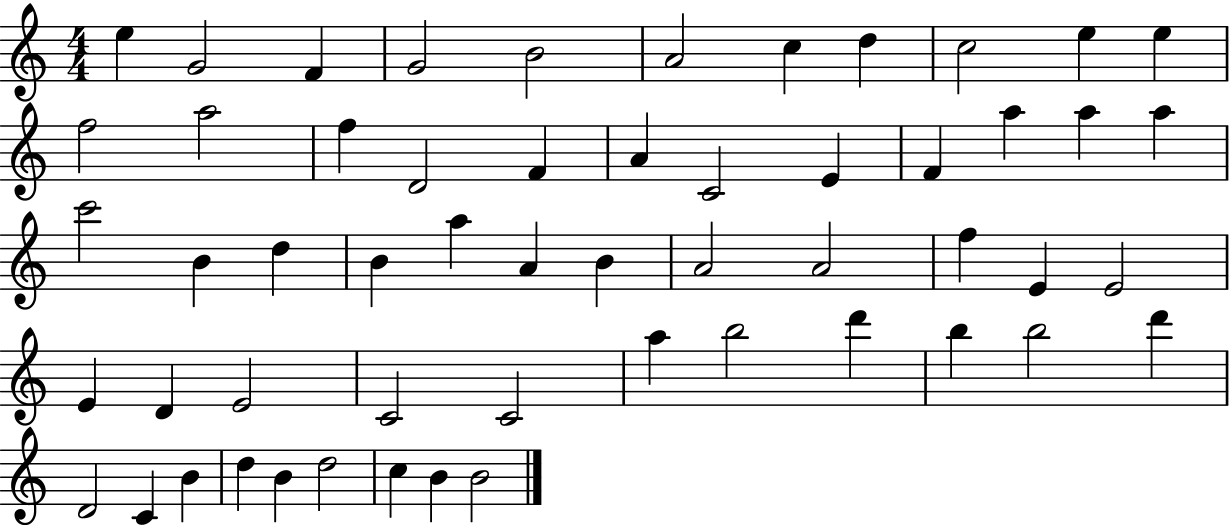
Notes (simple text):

E5/q G4/h F4/q G4/h B4/h A4/h C5/q D5/q C5/h E5/q E5/q F5/h A5/h F5/q D4/h F4/q A4/q C4/h E4/q F4/q A5/q A5/q A5/q C6/h B4/q D5/q B4/q A5/q A4/q B4/q A4/h A4/h F5/q E4/q E4/h E4/q D4/q E4/h C4/h C4/h A5/q B5/h D6/q B5/q B5/h D6/q D4/h C4/q B4/q D5/q B4/q D5/h C5/q B4/q B4/h